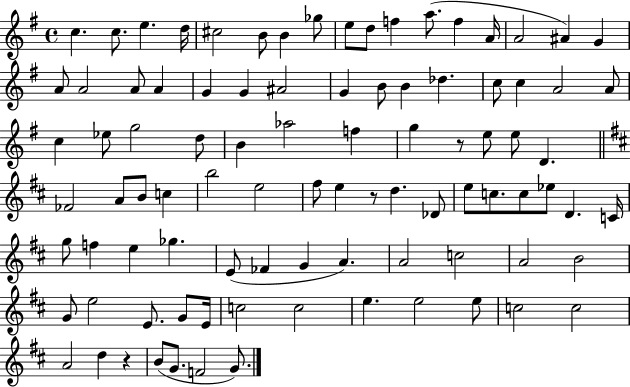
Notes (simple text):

C5/q. C5/e. E5/q. D5/s C#5/h B4/e B4/q Gb5/e E5/e D5/e F5/q A5/e. F5/q A4/s A4/h A#4/q G4/q A4/e A4/h A4/e A4/q G4/q G4/q A#4/h G4/q B4/e B4/q Db5/q. C5/e C5/q A4/h A4/e C5/q Eb5/e G5/h D5/e B4/q Ab5/h F5/q G5/q R/e E5/e E5/e D4/q. Fb4/h A4/e B4/e C5/q B5/h E5/h F#5/e E5/q R/e D5/q. Db4/e E5/e C5/e. C5/e Eb5/e D4/q. C4/s G5/e F5/q E5/q Gb5/q. E4/e Fb4/q G4/q A4/q. A4/h C5/h A4/h B4/h G4/e E5/h E4/e. G4/e E4/s C5/h C5/h E5/q. E5/h E5/e C5/h C5/h A4/h D5/q R/q B4/e G4/e. F4/h G4/e.